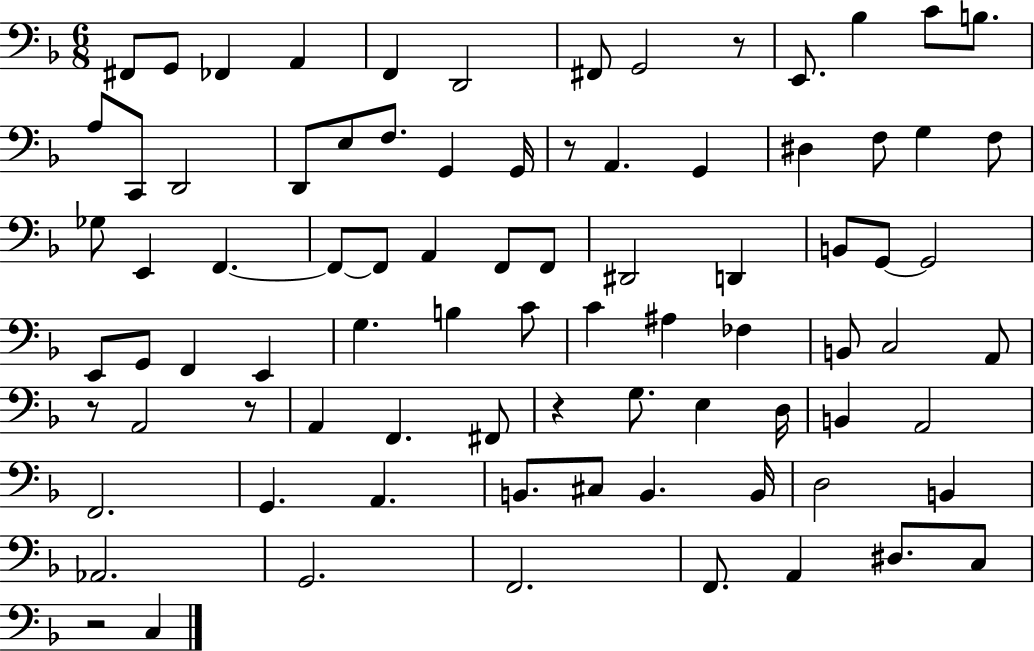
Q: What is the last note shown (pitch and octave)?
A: C3